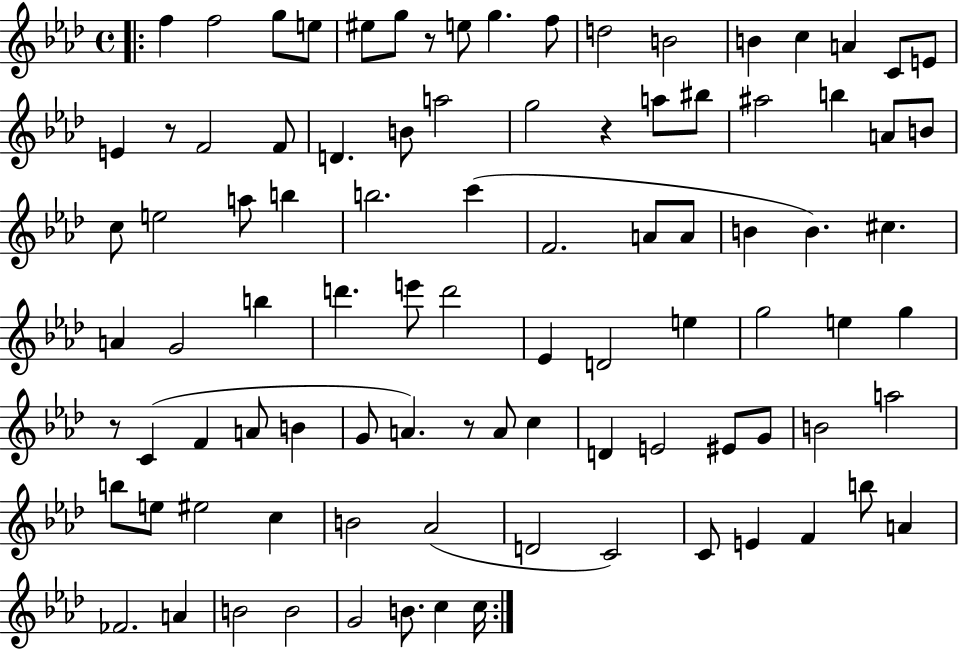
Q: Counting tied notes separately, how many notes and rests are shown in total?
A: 93